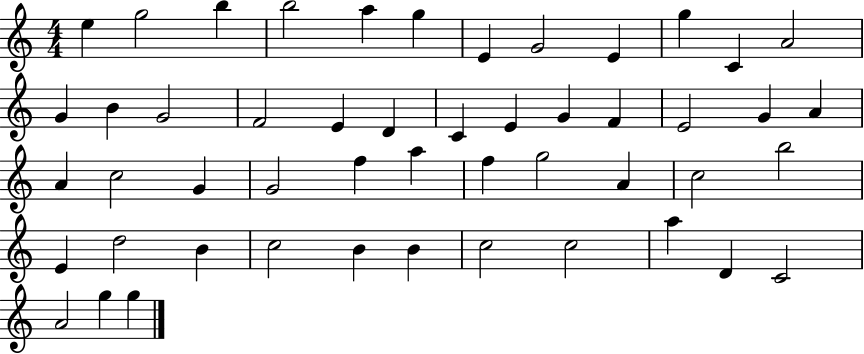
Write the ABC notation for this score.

X:1
T:
M:4/4
L:1/8
K:C
e2 g4 b2 | b4 a2 g2 | E2 G4 E2 | g2 C2 A4 |
G2 B2 G4 | F4 E2 D2 | C2 E2 G2 F2 | E4 G2 A2 |
A2 c4 G2 | G4 f2 a2 | f2 g4 A2 | c4 b4 |
E2 d4 B2 | c4 B2 B2 | c4 c4 | a2 D2 C4 |
A4 g2 g2 |]